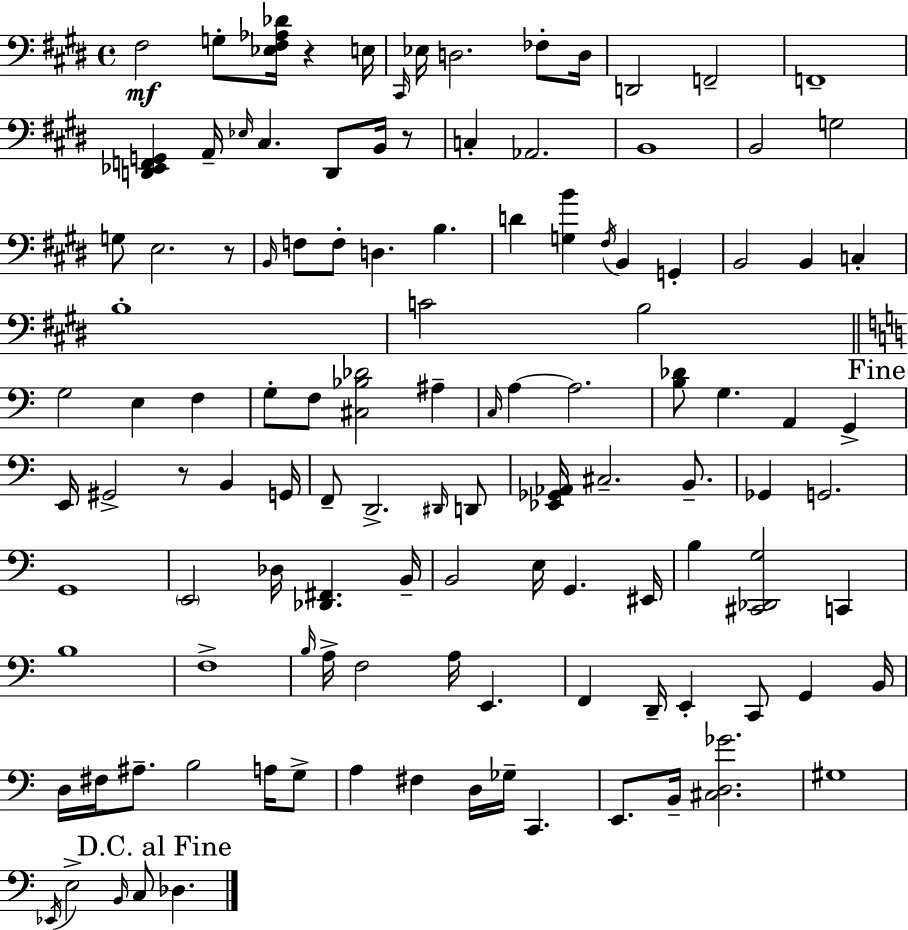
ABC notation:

X:1
T:
M:C
L:1/8
K:E clef=bass
!mf!F,4 .=G, [_E,F,_A,_D]/2 z2 =E,/2 | {C,,/2} _E,/2 =D,6 ._F, =D,/2 | =D,,4 !tenuto!=F,,4 | !tenuto!=F,,8 |
[=D,,_E,,=F,,=G,,]2 !tenuto!A,,/2 {_E,/2} C,3 =D,, B,,/2 z | .=C,2 _A,,6 | B,,8 | B,,4 =G,4 |
=G, E,6 z | {B,,/2} =F, .=F, =D,3 B,3 | =D2 [=G,B]2 {/F,/2} B,,2 .=G,,2 | B,,4 B,,2 .=C,2 |
.B,8 | =C4 B,4 ||
K:Am clef=bass
G,4 E,2 F,2 | .G, F, [^C,_B,_D]4 !tenuto!^A,2 | {C,/2} A,2- A,6 | [B,_D] G,3 A,,2 !accent!G,,2 "^Fine"|
E,,/2 !accent!^G,,4 z B,,2 =G,,/2 | !tenuto!F,, !accent!D,,6 {^D,,/2} =D,, | [_E,,_G,,_A,,]/2 !tenuto!^C,6 !tenuto!B,,3/2 | _G,,2 =G,,6 |
G,,8 | E,,4 _D,/2 [_D,,^F,,]3 !tenuto!B,,/2 | B,,4 E,/2 G,,3 ^E,,/2 | B,2 [^C,,_D,,G,]4 =C,,2 |
B,8 | !accent!F,8 | {B,/2} !accent!A,/2 F,4 A,/2 E,,3 | F,,2 !tenuto!D,,/2 .E,,2 C,, G,,2 B,,/2 |
D,/2 ^F,/2 !tenuto!^A,3/2 B,4 =A,/2 !accent!G, | A,2 ^F,2 D,/2 !tenuto!_G,/2 C,,3 | E,,3/2 !tenuto!B,,/2 [^C,D,_G]6 | ^G,8 |
{/_E,,/2} !accent!=E,4 {B,,/2} C, _D,3 "^D.C. al Fine"|]